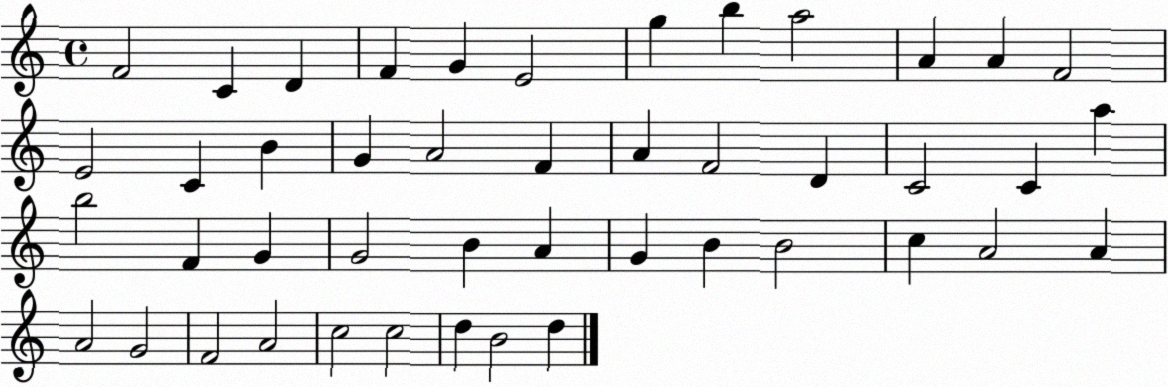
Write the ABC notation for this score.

X:1
T:
M:C
L:1/8
K:C
F4 C2 D2 | F2 G2 E4 | g2 b2 a4 | A2 A2 F4 |
E4 C2 B2 | G2 A4 F2 | A2 F4 D2 | C4 C2 a2 |
b4 F2 G2 | G4 B2 A2 | G2 B2 B4 | c2 A4 A2 |
A4 G4 | F4 A4 | c4 c4 | d2 B4 d2 |]